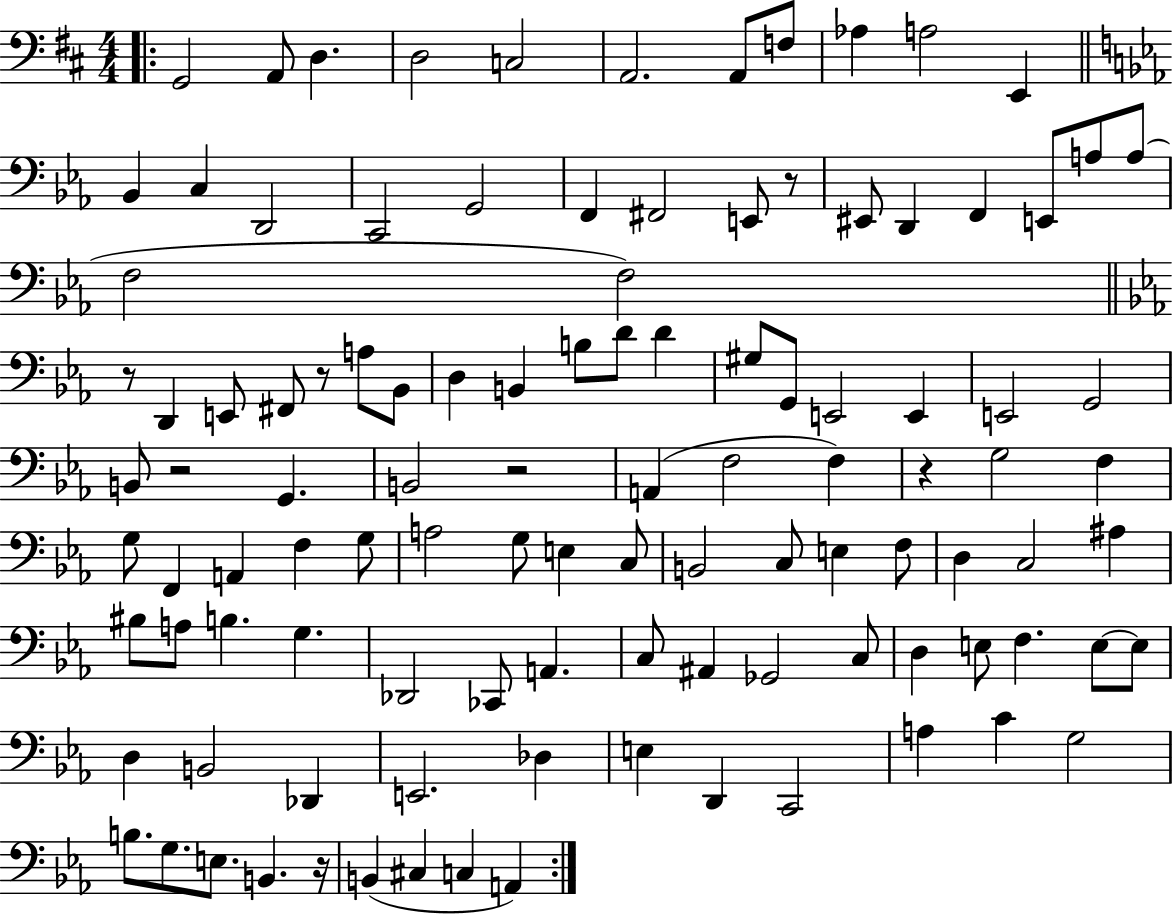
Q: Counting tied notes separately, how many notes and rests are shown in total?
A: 109